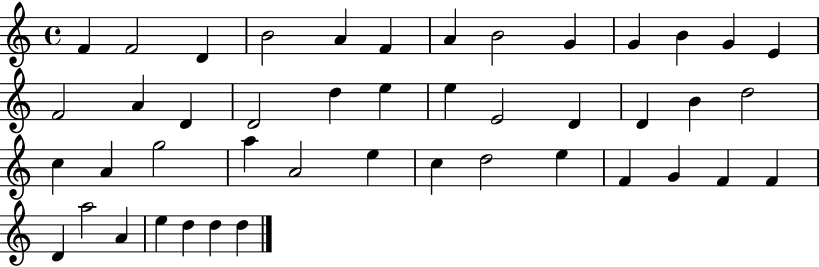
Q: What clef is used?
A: treble